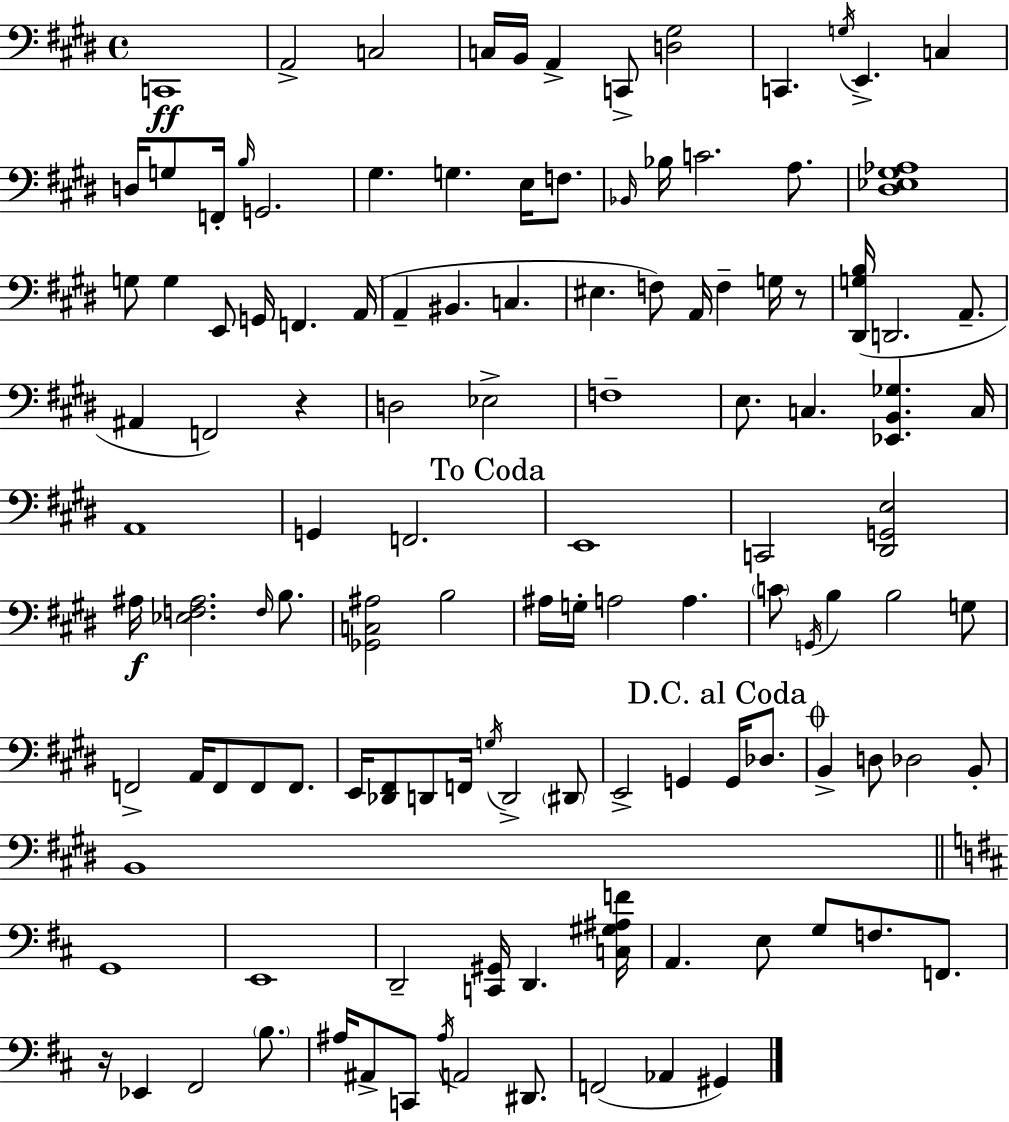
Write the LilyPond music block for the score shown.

{
  \clef bass
  \time 4/4
  \defaultTimeSignature
  \key e \major
  c,1\ff | a,2-> c2 | c16 b,16 a,4-> c,8-> <d gis>2 | c,4. \acciaccatura { g16 } e,4.-> c4 | \break d16 g8 f,16-. \grace { b16 } g,2. | gis4. g4. e16 f8. | \grace { bes,16 } bes16 c'2. a8. | <dis ees gis aes>1 | \break g8 g4 e,8 g,16 f,4. a,16( | a,4-- bis,4. c4. | eis4. f8) a,16 f4-- g16 r8 | <dis, g b>16( d,2. a,8.-- | \break ais,4 f,2) r4 | d2 ees2-> | f1-- | e8. c4. <ees, b, ges>4. c16 | \break a,1 | g,4 f,2. | \once \override Score.RehearsalMark.break-visibility = #begin-of-line-invisible \once \override Score.RehearsalMark.self-alignment-X = #RIGHT \mark "To Coda" e,1 | c,2 <dis, g, e>2 | \break ais16\f <ees f ais>2. \grace { f16 } b8. | <ges, c ais>2 b2 | ais16 g16-. a2 a4. | \parenthesize c'8 \acciaccatura { g,16 } b4 b2 g8 | \break f,2-> a,16 f,8 f,8 f,8. | e,16 <des, fis,>8 d,8 f,16 \acciaccatura { g16 } d,2-> \parenthesize dis,8 | e,2-> g,4 g,16 des8. | \once \override Score.RehearsalMark.break-visibility = #begin-of-line-invisible \once \override Score.RehearsalMark.self-alignment-X = #RIGHT \mark "D.C. al Coda" <>^\markup { \musicglyph "scripts.coda" } b,4-> d8 des2 b,8-. | \break b,1 | \bar "||" \break \key b \minor g,1 | e,1 | d,2-- <c, gis,>16 d,4. <c gis ais f'>16 | a,4. e8 g8 f8. f,8. | \break r16 ees,4 fis,2 \parenthesize b8. | ais16 ais,8-> c,8 \acciaccatura { ais16 } a,2 dis,8. | f,2( aes,4 gis,4) | \bar "|."
}